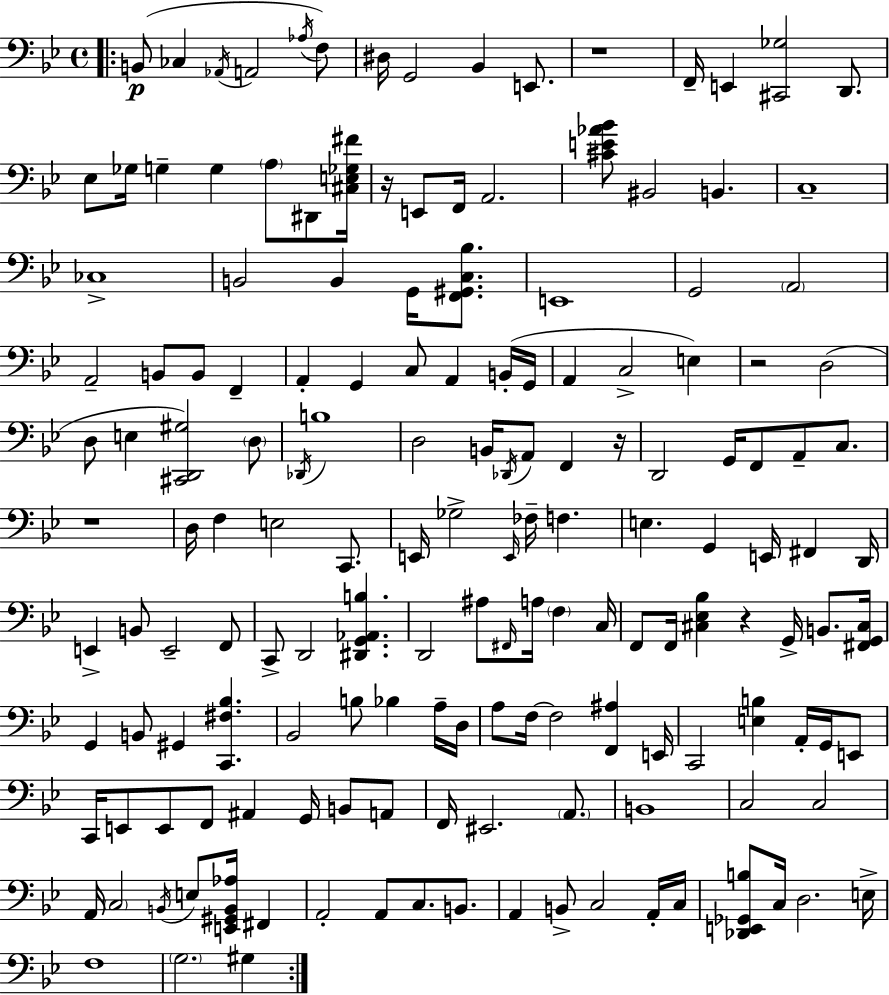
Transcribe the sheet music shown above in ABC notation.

X:1
T:
M:C
L:1/8
K:Bb clef=bass
|: (!p!=B,, _C,2 {/_A,,/2} =A,,4 {/_A,/2} F,) | ^D,/2 G,,4 B,,2 =E,,3/2 | z8 | !tenuto!F,,/2 =E,,2 [^C,,_G,]4 D,,3/2 |
E, _G,/2 !tenuto!=G,2 =G,2 A, ^D,, [^C,=E,_G,^F]/2 | z/2 =E,, F,,/2 A,,6 | [^C=E_AB] ^B,,4 =B,,3 | !tenuto!C,8 |
!accent!_C,8 | =B,,4 =B,,2 G,,/2 [F,,^G,,C,_B,]3/2 | =E,,8 | G,,4 A,,4 |
!tenuto!A,,4 =B,, =B,, !tenuto!F,,2 | .A,,2 G,,2 C, A,,2 (.=B,,/2 G,,/2 | A,,2 !accent!C,4 =E,2) | z4 (D,4 |
D, =E,2 [^C,,D,,^G,]4) D, | {/_D,,/2} =B,8 | D,4 =B,,/2 {/_D,,/2} A,, F,,2 z/2 | D,,4 G,,/2 F,, !tenuto!A,, C,3/2 |
z8 | D,/2 F,2 =E,4 C,,3/2 | =E,,/2 !accent!_G,4 {=E,,/2} !tenuto!_F,/2 =F,3 | =E,3 G,,2 =E,,/2 ^F,,2 D,,/2 |
!accent!=E,,2 =B,, !tenuto!=E,,4 F,, | !accent!C,, D,,4 [^D,,G,,_A,,=B,]3 | D,,4 ^A, {^F,,/2} =A,/2 =F,2 C,/2 | F,, F,,/2 [^C,E,B,]2 z2 !accent!G,,/2 =B,,3/2 [^F,,G,,^C,]/2 |
G,,2 =B,, ^G,,2 [C,,^F,_B,]3 | B,,4 =B, _B,2 !tenuto!A,/2 D,/2 | A, F,/2- F,4 [F,,^A,]2 =E,,/2 | C,,4 [=E,=B,]2 .A,,/2 G,,/2 =E,, |
C,,/2 =E,, =E,, F,, ^A,,2 G,,/2 =B,, =A,, | F,,/2 ^E,,6 A,,3/2 | =B,,8 | C,4 C,4 |
A,,/2 C,4 {/=B,,/2} =E, [=E,,^G,,=B,,_A,]/2 ^F,,2 | .A,,4 A,, C,3/2 =B,,3/2 | A,,2 !accent!=B,, C,4 .A,,/2 C,/2 | [_D,,=E,,_G,,=B,] C,/2 =D,6 !accent!=E,/2 |
F,8 | G,6 ^G,2 :|